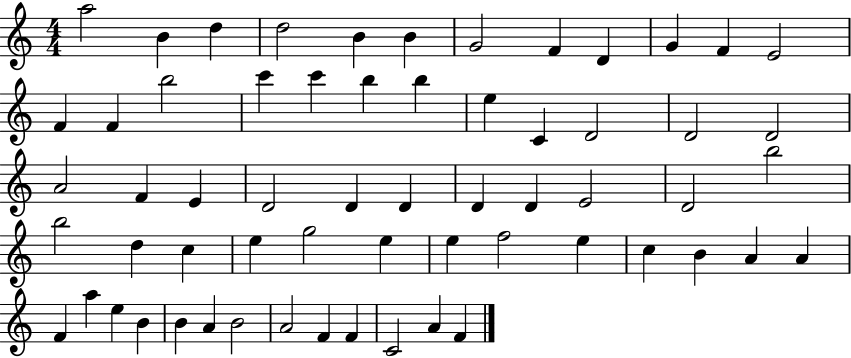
X:1
T:
M:4/4
L:1/8
K:C
a4 B2 d2 | d4 B2 B2 | G4 F2 D2 | G2 F2 E4 |
F2 F2 b4 | c'2 c'2 b2 b2 | e2 C2 D4 | D4 D4 |
A4 F2 E2 | D4 D2 D2 | D2 D2 E4 | D4 b4 |
b4 d2 c2 | e2 g4 e2 | e2 f4 e2 | c2 B2 A2 A2 |
F2 a2 e2 B2 | B2 A2 B4 | A4 F2 F2 | C4 A2 F2 |]